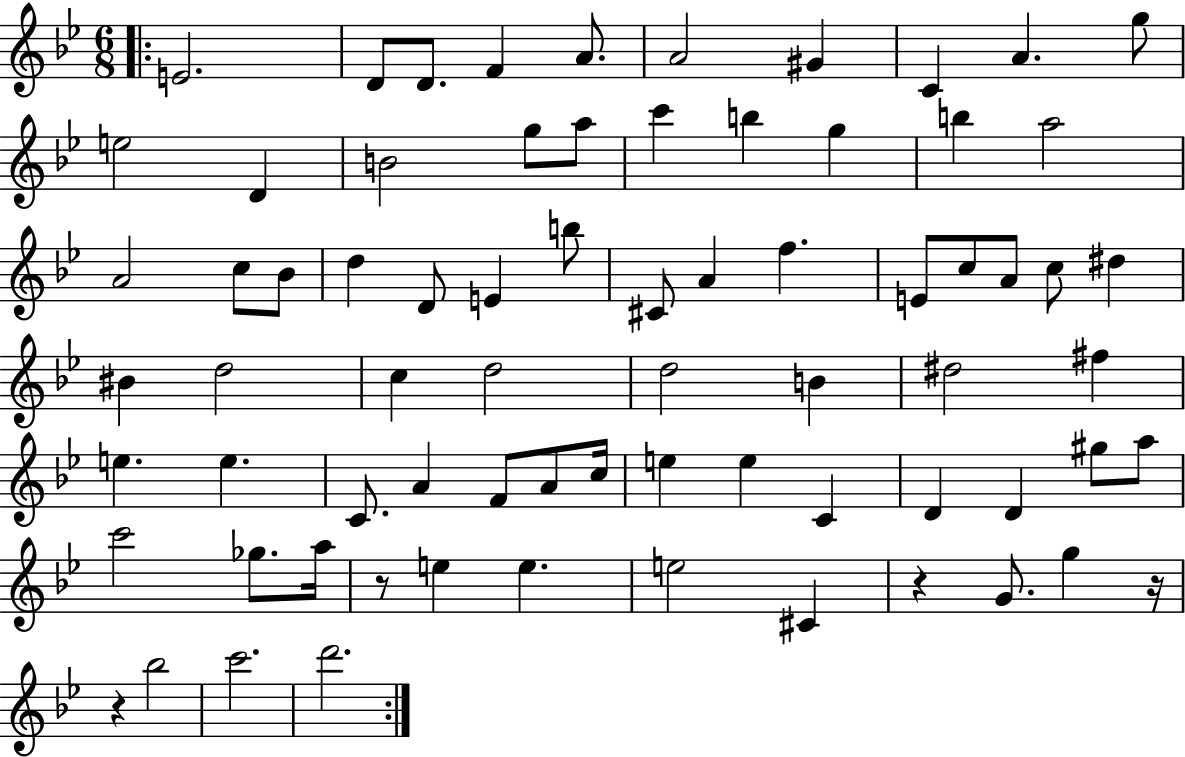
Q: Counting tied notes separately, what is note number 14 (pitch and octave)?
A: G5